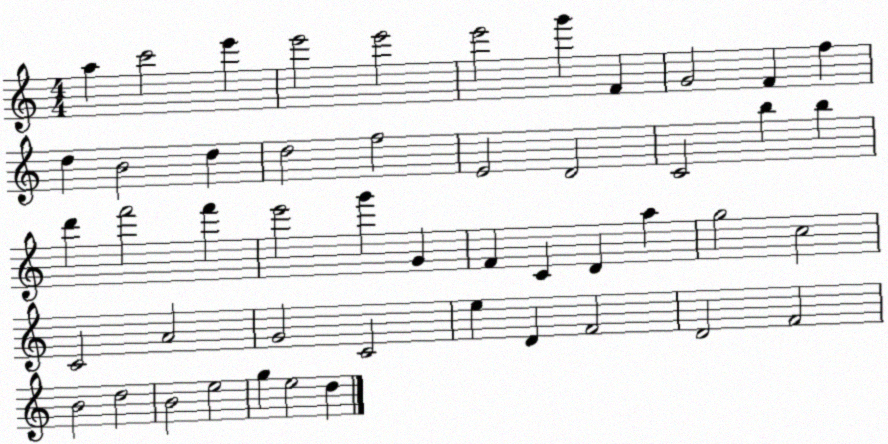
X:1
T:
M:4/4
L:1/8
K:C
a2 c'4 e'2 | e'4 e'4 | e'4 g'2 F2 | G4 F2 f2 |
d2 B4 d2 | d4 f4 | E4 D4 | C4 b2 b2 |
d'2 f'4 f'2 | e'4 g'2 G2 | F2 C2 D2 a2 | g4 c4 |
C4 A4 | G4 C4 | e2 D2 F4 | D4 F4 |
B4 d4 | B4 e4 | g2 e4 d2 |]